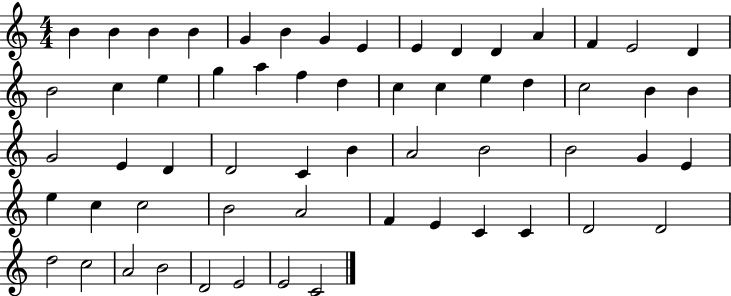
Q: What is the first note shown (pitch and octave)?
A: B4